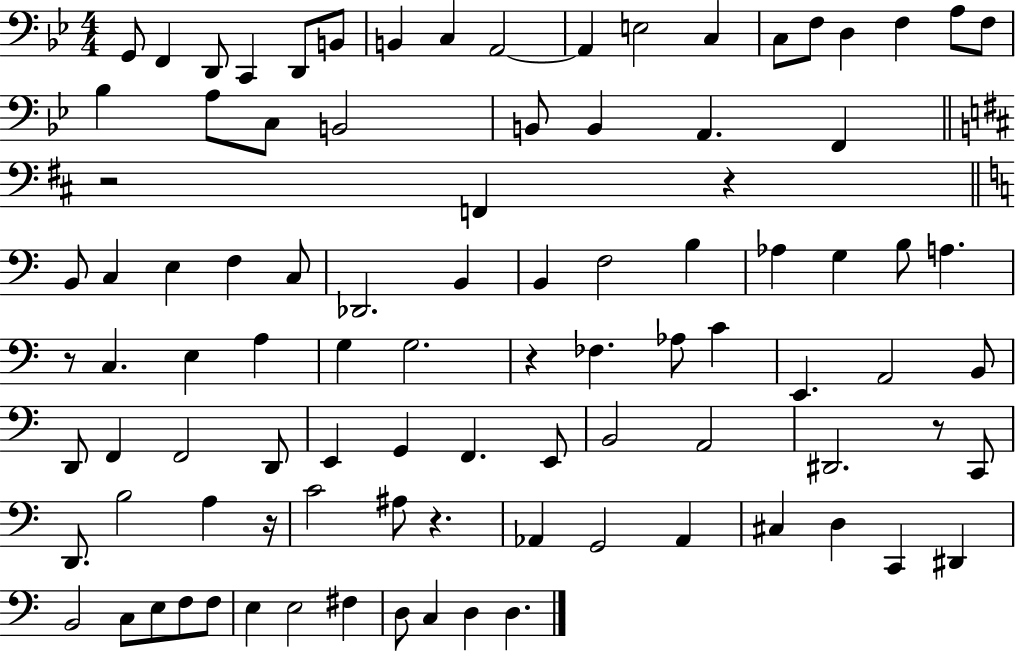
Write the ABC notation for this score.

X:1
T:
M:4/4
L:1/8
K:Bb clef=bass
G,, F,,2 D,, C,,2 D,, =B,, | =B,,2 C,2 A,,4- | A,,2 =E,4 C,2 | C, F, D,2 F,2 A, F, |
B,2 A, C, =B,,4 | =B,, =B,,2 A,,3 F,,2 ||
K:D clef=bass
z4 =F,,2 z2 ||
K:C clef=bass
B,, C,2 E,2 F,2 C, | _D,,6 B,,2 | B,,2 F,4 B,2 | _A,2 G,2 B, =A,3 |
z C,3 E,2 A,2 | G,2 G,6 | z2 _F,3 _A, C2 | E,,3 A,,4 B,, |
D,, F,,2 F,,4 D,, | E,,2 G,,2 F,,3 E,, | B,,4 A,,4 | ^D,,6 z C,, |
D,,3/2 B,4 A,2 z/2 | C4 ^A, z3 | _A,,2 G,,4 _A,,2 | ^C,2 D,2 =C,,2 ^D,,2 |
B,,4 C, E, F, F, | E,2 E,4 ^F,2 | D, C,2 D,2 D,3 |]